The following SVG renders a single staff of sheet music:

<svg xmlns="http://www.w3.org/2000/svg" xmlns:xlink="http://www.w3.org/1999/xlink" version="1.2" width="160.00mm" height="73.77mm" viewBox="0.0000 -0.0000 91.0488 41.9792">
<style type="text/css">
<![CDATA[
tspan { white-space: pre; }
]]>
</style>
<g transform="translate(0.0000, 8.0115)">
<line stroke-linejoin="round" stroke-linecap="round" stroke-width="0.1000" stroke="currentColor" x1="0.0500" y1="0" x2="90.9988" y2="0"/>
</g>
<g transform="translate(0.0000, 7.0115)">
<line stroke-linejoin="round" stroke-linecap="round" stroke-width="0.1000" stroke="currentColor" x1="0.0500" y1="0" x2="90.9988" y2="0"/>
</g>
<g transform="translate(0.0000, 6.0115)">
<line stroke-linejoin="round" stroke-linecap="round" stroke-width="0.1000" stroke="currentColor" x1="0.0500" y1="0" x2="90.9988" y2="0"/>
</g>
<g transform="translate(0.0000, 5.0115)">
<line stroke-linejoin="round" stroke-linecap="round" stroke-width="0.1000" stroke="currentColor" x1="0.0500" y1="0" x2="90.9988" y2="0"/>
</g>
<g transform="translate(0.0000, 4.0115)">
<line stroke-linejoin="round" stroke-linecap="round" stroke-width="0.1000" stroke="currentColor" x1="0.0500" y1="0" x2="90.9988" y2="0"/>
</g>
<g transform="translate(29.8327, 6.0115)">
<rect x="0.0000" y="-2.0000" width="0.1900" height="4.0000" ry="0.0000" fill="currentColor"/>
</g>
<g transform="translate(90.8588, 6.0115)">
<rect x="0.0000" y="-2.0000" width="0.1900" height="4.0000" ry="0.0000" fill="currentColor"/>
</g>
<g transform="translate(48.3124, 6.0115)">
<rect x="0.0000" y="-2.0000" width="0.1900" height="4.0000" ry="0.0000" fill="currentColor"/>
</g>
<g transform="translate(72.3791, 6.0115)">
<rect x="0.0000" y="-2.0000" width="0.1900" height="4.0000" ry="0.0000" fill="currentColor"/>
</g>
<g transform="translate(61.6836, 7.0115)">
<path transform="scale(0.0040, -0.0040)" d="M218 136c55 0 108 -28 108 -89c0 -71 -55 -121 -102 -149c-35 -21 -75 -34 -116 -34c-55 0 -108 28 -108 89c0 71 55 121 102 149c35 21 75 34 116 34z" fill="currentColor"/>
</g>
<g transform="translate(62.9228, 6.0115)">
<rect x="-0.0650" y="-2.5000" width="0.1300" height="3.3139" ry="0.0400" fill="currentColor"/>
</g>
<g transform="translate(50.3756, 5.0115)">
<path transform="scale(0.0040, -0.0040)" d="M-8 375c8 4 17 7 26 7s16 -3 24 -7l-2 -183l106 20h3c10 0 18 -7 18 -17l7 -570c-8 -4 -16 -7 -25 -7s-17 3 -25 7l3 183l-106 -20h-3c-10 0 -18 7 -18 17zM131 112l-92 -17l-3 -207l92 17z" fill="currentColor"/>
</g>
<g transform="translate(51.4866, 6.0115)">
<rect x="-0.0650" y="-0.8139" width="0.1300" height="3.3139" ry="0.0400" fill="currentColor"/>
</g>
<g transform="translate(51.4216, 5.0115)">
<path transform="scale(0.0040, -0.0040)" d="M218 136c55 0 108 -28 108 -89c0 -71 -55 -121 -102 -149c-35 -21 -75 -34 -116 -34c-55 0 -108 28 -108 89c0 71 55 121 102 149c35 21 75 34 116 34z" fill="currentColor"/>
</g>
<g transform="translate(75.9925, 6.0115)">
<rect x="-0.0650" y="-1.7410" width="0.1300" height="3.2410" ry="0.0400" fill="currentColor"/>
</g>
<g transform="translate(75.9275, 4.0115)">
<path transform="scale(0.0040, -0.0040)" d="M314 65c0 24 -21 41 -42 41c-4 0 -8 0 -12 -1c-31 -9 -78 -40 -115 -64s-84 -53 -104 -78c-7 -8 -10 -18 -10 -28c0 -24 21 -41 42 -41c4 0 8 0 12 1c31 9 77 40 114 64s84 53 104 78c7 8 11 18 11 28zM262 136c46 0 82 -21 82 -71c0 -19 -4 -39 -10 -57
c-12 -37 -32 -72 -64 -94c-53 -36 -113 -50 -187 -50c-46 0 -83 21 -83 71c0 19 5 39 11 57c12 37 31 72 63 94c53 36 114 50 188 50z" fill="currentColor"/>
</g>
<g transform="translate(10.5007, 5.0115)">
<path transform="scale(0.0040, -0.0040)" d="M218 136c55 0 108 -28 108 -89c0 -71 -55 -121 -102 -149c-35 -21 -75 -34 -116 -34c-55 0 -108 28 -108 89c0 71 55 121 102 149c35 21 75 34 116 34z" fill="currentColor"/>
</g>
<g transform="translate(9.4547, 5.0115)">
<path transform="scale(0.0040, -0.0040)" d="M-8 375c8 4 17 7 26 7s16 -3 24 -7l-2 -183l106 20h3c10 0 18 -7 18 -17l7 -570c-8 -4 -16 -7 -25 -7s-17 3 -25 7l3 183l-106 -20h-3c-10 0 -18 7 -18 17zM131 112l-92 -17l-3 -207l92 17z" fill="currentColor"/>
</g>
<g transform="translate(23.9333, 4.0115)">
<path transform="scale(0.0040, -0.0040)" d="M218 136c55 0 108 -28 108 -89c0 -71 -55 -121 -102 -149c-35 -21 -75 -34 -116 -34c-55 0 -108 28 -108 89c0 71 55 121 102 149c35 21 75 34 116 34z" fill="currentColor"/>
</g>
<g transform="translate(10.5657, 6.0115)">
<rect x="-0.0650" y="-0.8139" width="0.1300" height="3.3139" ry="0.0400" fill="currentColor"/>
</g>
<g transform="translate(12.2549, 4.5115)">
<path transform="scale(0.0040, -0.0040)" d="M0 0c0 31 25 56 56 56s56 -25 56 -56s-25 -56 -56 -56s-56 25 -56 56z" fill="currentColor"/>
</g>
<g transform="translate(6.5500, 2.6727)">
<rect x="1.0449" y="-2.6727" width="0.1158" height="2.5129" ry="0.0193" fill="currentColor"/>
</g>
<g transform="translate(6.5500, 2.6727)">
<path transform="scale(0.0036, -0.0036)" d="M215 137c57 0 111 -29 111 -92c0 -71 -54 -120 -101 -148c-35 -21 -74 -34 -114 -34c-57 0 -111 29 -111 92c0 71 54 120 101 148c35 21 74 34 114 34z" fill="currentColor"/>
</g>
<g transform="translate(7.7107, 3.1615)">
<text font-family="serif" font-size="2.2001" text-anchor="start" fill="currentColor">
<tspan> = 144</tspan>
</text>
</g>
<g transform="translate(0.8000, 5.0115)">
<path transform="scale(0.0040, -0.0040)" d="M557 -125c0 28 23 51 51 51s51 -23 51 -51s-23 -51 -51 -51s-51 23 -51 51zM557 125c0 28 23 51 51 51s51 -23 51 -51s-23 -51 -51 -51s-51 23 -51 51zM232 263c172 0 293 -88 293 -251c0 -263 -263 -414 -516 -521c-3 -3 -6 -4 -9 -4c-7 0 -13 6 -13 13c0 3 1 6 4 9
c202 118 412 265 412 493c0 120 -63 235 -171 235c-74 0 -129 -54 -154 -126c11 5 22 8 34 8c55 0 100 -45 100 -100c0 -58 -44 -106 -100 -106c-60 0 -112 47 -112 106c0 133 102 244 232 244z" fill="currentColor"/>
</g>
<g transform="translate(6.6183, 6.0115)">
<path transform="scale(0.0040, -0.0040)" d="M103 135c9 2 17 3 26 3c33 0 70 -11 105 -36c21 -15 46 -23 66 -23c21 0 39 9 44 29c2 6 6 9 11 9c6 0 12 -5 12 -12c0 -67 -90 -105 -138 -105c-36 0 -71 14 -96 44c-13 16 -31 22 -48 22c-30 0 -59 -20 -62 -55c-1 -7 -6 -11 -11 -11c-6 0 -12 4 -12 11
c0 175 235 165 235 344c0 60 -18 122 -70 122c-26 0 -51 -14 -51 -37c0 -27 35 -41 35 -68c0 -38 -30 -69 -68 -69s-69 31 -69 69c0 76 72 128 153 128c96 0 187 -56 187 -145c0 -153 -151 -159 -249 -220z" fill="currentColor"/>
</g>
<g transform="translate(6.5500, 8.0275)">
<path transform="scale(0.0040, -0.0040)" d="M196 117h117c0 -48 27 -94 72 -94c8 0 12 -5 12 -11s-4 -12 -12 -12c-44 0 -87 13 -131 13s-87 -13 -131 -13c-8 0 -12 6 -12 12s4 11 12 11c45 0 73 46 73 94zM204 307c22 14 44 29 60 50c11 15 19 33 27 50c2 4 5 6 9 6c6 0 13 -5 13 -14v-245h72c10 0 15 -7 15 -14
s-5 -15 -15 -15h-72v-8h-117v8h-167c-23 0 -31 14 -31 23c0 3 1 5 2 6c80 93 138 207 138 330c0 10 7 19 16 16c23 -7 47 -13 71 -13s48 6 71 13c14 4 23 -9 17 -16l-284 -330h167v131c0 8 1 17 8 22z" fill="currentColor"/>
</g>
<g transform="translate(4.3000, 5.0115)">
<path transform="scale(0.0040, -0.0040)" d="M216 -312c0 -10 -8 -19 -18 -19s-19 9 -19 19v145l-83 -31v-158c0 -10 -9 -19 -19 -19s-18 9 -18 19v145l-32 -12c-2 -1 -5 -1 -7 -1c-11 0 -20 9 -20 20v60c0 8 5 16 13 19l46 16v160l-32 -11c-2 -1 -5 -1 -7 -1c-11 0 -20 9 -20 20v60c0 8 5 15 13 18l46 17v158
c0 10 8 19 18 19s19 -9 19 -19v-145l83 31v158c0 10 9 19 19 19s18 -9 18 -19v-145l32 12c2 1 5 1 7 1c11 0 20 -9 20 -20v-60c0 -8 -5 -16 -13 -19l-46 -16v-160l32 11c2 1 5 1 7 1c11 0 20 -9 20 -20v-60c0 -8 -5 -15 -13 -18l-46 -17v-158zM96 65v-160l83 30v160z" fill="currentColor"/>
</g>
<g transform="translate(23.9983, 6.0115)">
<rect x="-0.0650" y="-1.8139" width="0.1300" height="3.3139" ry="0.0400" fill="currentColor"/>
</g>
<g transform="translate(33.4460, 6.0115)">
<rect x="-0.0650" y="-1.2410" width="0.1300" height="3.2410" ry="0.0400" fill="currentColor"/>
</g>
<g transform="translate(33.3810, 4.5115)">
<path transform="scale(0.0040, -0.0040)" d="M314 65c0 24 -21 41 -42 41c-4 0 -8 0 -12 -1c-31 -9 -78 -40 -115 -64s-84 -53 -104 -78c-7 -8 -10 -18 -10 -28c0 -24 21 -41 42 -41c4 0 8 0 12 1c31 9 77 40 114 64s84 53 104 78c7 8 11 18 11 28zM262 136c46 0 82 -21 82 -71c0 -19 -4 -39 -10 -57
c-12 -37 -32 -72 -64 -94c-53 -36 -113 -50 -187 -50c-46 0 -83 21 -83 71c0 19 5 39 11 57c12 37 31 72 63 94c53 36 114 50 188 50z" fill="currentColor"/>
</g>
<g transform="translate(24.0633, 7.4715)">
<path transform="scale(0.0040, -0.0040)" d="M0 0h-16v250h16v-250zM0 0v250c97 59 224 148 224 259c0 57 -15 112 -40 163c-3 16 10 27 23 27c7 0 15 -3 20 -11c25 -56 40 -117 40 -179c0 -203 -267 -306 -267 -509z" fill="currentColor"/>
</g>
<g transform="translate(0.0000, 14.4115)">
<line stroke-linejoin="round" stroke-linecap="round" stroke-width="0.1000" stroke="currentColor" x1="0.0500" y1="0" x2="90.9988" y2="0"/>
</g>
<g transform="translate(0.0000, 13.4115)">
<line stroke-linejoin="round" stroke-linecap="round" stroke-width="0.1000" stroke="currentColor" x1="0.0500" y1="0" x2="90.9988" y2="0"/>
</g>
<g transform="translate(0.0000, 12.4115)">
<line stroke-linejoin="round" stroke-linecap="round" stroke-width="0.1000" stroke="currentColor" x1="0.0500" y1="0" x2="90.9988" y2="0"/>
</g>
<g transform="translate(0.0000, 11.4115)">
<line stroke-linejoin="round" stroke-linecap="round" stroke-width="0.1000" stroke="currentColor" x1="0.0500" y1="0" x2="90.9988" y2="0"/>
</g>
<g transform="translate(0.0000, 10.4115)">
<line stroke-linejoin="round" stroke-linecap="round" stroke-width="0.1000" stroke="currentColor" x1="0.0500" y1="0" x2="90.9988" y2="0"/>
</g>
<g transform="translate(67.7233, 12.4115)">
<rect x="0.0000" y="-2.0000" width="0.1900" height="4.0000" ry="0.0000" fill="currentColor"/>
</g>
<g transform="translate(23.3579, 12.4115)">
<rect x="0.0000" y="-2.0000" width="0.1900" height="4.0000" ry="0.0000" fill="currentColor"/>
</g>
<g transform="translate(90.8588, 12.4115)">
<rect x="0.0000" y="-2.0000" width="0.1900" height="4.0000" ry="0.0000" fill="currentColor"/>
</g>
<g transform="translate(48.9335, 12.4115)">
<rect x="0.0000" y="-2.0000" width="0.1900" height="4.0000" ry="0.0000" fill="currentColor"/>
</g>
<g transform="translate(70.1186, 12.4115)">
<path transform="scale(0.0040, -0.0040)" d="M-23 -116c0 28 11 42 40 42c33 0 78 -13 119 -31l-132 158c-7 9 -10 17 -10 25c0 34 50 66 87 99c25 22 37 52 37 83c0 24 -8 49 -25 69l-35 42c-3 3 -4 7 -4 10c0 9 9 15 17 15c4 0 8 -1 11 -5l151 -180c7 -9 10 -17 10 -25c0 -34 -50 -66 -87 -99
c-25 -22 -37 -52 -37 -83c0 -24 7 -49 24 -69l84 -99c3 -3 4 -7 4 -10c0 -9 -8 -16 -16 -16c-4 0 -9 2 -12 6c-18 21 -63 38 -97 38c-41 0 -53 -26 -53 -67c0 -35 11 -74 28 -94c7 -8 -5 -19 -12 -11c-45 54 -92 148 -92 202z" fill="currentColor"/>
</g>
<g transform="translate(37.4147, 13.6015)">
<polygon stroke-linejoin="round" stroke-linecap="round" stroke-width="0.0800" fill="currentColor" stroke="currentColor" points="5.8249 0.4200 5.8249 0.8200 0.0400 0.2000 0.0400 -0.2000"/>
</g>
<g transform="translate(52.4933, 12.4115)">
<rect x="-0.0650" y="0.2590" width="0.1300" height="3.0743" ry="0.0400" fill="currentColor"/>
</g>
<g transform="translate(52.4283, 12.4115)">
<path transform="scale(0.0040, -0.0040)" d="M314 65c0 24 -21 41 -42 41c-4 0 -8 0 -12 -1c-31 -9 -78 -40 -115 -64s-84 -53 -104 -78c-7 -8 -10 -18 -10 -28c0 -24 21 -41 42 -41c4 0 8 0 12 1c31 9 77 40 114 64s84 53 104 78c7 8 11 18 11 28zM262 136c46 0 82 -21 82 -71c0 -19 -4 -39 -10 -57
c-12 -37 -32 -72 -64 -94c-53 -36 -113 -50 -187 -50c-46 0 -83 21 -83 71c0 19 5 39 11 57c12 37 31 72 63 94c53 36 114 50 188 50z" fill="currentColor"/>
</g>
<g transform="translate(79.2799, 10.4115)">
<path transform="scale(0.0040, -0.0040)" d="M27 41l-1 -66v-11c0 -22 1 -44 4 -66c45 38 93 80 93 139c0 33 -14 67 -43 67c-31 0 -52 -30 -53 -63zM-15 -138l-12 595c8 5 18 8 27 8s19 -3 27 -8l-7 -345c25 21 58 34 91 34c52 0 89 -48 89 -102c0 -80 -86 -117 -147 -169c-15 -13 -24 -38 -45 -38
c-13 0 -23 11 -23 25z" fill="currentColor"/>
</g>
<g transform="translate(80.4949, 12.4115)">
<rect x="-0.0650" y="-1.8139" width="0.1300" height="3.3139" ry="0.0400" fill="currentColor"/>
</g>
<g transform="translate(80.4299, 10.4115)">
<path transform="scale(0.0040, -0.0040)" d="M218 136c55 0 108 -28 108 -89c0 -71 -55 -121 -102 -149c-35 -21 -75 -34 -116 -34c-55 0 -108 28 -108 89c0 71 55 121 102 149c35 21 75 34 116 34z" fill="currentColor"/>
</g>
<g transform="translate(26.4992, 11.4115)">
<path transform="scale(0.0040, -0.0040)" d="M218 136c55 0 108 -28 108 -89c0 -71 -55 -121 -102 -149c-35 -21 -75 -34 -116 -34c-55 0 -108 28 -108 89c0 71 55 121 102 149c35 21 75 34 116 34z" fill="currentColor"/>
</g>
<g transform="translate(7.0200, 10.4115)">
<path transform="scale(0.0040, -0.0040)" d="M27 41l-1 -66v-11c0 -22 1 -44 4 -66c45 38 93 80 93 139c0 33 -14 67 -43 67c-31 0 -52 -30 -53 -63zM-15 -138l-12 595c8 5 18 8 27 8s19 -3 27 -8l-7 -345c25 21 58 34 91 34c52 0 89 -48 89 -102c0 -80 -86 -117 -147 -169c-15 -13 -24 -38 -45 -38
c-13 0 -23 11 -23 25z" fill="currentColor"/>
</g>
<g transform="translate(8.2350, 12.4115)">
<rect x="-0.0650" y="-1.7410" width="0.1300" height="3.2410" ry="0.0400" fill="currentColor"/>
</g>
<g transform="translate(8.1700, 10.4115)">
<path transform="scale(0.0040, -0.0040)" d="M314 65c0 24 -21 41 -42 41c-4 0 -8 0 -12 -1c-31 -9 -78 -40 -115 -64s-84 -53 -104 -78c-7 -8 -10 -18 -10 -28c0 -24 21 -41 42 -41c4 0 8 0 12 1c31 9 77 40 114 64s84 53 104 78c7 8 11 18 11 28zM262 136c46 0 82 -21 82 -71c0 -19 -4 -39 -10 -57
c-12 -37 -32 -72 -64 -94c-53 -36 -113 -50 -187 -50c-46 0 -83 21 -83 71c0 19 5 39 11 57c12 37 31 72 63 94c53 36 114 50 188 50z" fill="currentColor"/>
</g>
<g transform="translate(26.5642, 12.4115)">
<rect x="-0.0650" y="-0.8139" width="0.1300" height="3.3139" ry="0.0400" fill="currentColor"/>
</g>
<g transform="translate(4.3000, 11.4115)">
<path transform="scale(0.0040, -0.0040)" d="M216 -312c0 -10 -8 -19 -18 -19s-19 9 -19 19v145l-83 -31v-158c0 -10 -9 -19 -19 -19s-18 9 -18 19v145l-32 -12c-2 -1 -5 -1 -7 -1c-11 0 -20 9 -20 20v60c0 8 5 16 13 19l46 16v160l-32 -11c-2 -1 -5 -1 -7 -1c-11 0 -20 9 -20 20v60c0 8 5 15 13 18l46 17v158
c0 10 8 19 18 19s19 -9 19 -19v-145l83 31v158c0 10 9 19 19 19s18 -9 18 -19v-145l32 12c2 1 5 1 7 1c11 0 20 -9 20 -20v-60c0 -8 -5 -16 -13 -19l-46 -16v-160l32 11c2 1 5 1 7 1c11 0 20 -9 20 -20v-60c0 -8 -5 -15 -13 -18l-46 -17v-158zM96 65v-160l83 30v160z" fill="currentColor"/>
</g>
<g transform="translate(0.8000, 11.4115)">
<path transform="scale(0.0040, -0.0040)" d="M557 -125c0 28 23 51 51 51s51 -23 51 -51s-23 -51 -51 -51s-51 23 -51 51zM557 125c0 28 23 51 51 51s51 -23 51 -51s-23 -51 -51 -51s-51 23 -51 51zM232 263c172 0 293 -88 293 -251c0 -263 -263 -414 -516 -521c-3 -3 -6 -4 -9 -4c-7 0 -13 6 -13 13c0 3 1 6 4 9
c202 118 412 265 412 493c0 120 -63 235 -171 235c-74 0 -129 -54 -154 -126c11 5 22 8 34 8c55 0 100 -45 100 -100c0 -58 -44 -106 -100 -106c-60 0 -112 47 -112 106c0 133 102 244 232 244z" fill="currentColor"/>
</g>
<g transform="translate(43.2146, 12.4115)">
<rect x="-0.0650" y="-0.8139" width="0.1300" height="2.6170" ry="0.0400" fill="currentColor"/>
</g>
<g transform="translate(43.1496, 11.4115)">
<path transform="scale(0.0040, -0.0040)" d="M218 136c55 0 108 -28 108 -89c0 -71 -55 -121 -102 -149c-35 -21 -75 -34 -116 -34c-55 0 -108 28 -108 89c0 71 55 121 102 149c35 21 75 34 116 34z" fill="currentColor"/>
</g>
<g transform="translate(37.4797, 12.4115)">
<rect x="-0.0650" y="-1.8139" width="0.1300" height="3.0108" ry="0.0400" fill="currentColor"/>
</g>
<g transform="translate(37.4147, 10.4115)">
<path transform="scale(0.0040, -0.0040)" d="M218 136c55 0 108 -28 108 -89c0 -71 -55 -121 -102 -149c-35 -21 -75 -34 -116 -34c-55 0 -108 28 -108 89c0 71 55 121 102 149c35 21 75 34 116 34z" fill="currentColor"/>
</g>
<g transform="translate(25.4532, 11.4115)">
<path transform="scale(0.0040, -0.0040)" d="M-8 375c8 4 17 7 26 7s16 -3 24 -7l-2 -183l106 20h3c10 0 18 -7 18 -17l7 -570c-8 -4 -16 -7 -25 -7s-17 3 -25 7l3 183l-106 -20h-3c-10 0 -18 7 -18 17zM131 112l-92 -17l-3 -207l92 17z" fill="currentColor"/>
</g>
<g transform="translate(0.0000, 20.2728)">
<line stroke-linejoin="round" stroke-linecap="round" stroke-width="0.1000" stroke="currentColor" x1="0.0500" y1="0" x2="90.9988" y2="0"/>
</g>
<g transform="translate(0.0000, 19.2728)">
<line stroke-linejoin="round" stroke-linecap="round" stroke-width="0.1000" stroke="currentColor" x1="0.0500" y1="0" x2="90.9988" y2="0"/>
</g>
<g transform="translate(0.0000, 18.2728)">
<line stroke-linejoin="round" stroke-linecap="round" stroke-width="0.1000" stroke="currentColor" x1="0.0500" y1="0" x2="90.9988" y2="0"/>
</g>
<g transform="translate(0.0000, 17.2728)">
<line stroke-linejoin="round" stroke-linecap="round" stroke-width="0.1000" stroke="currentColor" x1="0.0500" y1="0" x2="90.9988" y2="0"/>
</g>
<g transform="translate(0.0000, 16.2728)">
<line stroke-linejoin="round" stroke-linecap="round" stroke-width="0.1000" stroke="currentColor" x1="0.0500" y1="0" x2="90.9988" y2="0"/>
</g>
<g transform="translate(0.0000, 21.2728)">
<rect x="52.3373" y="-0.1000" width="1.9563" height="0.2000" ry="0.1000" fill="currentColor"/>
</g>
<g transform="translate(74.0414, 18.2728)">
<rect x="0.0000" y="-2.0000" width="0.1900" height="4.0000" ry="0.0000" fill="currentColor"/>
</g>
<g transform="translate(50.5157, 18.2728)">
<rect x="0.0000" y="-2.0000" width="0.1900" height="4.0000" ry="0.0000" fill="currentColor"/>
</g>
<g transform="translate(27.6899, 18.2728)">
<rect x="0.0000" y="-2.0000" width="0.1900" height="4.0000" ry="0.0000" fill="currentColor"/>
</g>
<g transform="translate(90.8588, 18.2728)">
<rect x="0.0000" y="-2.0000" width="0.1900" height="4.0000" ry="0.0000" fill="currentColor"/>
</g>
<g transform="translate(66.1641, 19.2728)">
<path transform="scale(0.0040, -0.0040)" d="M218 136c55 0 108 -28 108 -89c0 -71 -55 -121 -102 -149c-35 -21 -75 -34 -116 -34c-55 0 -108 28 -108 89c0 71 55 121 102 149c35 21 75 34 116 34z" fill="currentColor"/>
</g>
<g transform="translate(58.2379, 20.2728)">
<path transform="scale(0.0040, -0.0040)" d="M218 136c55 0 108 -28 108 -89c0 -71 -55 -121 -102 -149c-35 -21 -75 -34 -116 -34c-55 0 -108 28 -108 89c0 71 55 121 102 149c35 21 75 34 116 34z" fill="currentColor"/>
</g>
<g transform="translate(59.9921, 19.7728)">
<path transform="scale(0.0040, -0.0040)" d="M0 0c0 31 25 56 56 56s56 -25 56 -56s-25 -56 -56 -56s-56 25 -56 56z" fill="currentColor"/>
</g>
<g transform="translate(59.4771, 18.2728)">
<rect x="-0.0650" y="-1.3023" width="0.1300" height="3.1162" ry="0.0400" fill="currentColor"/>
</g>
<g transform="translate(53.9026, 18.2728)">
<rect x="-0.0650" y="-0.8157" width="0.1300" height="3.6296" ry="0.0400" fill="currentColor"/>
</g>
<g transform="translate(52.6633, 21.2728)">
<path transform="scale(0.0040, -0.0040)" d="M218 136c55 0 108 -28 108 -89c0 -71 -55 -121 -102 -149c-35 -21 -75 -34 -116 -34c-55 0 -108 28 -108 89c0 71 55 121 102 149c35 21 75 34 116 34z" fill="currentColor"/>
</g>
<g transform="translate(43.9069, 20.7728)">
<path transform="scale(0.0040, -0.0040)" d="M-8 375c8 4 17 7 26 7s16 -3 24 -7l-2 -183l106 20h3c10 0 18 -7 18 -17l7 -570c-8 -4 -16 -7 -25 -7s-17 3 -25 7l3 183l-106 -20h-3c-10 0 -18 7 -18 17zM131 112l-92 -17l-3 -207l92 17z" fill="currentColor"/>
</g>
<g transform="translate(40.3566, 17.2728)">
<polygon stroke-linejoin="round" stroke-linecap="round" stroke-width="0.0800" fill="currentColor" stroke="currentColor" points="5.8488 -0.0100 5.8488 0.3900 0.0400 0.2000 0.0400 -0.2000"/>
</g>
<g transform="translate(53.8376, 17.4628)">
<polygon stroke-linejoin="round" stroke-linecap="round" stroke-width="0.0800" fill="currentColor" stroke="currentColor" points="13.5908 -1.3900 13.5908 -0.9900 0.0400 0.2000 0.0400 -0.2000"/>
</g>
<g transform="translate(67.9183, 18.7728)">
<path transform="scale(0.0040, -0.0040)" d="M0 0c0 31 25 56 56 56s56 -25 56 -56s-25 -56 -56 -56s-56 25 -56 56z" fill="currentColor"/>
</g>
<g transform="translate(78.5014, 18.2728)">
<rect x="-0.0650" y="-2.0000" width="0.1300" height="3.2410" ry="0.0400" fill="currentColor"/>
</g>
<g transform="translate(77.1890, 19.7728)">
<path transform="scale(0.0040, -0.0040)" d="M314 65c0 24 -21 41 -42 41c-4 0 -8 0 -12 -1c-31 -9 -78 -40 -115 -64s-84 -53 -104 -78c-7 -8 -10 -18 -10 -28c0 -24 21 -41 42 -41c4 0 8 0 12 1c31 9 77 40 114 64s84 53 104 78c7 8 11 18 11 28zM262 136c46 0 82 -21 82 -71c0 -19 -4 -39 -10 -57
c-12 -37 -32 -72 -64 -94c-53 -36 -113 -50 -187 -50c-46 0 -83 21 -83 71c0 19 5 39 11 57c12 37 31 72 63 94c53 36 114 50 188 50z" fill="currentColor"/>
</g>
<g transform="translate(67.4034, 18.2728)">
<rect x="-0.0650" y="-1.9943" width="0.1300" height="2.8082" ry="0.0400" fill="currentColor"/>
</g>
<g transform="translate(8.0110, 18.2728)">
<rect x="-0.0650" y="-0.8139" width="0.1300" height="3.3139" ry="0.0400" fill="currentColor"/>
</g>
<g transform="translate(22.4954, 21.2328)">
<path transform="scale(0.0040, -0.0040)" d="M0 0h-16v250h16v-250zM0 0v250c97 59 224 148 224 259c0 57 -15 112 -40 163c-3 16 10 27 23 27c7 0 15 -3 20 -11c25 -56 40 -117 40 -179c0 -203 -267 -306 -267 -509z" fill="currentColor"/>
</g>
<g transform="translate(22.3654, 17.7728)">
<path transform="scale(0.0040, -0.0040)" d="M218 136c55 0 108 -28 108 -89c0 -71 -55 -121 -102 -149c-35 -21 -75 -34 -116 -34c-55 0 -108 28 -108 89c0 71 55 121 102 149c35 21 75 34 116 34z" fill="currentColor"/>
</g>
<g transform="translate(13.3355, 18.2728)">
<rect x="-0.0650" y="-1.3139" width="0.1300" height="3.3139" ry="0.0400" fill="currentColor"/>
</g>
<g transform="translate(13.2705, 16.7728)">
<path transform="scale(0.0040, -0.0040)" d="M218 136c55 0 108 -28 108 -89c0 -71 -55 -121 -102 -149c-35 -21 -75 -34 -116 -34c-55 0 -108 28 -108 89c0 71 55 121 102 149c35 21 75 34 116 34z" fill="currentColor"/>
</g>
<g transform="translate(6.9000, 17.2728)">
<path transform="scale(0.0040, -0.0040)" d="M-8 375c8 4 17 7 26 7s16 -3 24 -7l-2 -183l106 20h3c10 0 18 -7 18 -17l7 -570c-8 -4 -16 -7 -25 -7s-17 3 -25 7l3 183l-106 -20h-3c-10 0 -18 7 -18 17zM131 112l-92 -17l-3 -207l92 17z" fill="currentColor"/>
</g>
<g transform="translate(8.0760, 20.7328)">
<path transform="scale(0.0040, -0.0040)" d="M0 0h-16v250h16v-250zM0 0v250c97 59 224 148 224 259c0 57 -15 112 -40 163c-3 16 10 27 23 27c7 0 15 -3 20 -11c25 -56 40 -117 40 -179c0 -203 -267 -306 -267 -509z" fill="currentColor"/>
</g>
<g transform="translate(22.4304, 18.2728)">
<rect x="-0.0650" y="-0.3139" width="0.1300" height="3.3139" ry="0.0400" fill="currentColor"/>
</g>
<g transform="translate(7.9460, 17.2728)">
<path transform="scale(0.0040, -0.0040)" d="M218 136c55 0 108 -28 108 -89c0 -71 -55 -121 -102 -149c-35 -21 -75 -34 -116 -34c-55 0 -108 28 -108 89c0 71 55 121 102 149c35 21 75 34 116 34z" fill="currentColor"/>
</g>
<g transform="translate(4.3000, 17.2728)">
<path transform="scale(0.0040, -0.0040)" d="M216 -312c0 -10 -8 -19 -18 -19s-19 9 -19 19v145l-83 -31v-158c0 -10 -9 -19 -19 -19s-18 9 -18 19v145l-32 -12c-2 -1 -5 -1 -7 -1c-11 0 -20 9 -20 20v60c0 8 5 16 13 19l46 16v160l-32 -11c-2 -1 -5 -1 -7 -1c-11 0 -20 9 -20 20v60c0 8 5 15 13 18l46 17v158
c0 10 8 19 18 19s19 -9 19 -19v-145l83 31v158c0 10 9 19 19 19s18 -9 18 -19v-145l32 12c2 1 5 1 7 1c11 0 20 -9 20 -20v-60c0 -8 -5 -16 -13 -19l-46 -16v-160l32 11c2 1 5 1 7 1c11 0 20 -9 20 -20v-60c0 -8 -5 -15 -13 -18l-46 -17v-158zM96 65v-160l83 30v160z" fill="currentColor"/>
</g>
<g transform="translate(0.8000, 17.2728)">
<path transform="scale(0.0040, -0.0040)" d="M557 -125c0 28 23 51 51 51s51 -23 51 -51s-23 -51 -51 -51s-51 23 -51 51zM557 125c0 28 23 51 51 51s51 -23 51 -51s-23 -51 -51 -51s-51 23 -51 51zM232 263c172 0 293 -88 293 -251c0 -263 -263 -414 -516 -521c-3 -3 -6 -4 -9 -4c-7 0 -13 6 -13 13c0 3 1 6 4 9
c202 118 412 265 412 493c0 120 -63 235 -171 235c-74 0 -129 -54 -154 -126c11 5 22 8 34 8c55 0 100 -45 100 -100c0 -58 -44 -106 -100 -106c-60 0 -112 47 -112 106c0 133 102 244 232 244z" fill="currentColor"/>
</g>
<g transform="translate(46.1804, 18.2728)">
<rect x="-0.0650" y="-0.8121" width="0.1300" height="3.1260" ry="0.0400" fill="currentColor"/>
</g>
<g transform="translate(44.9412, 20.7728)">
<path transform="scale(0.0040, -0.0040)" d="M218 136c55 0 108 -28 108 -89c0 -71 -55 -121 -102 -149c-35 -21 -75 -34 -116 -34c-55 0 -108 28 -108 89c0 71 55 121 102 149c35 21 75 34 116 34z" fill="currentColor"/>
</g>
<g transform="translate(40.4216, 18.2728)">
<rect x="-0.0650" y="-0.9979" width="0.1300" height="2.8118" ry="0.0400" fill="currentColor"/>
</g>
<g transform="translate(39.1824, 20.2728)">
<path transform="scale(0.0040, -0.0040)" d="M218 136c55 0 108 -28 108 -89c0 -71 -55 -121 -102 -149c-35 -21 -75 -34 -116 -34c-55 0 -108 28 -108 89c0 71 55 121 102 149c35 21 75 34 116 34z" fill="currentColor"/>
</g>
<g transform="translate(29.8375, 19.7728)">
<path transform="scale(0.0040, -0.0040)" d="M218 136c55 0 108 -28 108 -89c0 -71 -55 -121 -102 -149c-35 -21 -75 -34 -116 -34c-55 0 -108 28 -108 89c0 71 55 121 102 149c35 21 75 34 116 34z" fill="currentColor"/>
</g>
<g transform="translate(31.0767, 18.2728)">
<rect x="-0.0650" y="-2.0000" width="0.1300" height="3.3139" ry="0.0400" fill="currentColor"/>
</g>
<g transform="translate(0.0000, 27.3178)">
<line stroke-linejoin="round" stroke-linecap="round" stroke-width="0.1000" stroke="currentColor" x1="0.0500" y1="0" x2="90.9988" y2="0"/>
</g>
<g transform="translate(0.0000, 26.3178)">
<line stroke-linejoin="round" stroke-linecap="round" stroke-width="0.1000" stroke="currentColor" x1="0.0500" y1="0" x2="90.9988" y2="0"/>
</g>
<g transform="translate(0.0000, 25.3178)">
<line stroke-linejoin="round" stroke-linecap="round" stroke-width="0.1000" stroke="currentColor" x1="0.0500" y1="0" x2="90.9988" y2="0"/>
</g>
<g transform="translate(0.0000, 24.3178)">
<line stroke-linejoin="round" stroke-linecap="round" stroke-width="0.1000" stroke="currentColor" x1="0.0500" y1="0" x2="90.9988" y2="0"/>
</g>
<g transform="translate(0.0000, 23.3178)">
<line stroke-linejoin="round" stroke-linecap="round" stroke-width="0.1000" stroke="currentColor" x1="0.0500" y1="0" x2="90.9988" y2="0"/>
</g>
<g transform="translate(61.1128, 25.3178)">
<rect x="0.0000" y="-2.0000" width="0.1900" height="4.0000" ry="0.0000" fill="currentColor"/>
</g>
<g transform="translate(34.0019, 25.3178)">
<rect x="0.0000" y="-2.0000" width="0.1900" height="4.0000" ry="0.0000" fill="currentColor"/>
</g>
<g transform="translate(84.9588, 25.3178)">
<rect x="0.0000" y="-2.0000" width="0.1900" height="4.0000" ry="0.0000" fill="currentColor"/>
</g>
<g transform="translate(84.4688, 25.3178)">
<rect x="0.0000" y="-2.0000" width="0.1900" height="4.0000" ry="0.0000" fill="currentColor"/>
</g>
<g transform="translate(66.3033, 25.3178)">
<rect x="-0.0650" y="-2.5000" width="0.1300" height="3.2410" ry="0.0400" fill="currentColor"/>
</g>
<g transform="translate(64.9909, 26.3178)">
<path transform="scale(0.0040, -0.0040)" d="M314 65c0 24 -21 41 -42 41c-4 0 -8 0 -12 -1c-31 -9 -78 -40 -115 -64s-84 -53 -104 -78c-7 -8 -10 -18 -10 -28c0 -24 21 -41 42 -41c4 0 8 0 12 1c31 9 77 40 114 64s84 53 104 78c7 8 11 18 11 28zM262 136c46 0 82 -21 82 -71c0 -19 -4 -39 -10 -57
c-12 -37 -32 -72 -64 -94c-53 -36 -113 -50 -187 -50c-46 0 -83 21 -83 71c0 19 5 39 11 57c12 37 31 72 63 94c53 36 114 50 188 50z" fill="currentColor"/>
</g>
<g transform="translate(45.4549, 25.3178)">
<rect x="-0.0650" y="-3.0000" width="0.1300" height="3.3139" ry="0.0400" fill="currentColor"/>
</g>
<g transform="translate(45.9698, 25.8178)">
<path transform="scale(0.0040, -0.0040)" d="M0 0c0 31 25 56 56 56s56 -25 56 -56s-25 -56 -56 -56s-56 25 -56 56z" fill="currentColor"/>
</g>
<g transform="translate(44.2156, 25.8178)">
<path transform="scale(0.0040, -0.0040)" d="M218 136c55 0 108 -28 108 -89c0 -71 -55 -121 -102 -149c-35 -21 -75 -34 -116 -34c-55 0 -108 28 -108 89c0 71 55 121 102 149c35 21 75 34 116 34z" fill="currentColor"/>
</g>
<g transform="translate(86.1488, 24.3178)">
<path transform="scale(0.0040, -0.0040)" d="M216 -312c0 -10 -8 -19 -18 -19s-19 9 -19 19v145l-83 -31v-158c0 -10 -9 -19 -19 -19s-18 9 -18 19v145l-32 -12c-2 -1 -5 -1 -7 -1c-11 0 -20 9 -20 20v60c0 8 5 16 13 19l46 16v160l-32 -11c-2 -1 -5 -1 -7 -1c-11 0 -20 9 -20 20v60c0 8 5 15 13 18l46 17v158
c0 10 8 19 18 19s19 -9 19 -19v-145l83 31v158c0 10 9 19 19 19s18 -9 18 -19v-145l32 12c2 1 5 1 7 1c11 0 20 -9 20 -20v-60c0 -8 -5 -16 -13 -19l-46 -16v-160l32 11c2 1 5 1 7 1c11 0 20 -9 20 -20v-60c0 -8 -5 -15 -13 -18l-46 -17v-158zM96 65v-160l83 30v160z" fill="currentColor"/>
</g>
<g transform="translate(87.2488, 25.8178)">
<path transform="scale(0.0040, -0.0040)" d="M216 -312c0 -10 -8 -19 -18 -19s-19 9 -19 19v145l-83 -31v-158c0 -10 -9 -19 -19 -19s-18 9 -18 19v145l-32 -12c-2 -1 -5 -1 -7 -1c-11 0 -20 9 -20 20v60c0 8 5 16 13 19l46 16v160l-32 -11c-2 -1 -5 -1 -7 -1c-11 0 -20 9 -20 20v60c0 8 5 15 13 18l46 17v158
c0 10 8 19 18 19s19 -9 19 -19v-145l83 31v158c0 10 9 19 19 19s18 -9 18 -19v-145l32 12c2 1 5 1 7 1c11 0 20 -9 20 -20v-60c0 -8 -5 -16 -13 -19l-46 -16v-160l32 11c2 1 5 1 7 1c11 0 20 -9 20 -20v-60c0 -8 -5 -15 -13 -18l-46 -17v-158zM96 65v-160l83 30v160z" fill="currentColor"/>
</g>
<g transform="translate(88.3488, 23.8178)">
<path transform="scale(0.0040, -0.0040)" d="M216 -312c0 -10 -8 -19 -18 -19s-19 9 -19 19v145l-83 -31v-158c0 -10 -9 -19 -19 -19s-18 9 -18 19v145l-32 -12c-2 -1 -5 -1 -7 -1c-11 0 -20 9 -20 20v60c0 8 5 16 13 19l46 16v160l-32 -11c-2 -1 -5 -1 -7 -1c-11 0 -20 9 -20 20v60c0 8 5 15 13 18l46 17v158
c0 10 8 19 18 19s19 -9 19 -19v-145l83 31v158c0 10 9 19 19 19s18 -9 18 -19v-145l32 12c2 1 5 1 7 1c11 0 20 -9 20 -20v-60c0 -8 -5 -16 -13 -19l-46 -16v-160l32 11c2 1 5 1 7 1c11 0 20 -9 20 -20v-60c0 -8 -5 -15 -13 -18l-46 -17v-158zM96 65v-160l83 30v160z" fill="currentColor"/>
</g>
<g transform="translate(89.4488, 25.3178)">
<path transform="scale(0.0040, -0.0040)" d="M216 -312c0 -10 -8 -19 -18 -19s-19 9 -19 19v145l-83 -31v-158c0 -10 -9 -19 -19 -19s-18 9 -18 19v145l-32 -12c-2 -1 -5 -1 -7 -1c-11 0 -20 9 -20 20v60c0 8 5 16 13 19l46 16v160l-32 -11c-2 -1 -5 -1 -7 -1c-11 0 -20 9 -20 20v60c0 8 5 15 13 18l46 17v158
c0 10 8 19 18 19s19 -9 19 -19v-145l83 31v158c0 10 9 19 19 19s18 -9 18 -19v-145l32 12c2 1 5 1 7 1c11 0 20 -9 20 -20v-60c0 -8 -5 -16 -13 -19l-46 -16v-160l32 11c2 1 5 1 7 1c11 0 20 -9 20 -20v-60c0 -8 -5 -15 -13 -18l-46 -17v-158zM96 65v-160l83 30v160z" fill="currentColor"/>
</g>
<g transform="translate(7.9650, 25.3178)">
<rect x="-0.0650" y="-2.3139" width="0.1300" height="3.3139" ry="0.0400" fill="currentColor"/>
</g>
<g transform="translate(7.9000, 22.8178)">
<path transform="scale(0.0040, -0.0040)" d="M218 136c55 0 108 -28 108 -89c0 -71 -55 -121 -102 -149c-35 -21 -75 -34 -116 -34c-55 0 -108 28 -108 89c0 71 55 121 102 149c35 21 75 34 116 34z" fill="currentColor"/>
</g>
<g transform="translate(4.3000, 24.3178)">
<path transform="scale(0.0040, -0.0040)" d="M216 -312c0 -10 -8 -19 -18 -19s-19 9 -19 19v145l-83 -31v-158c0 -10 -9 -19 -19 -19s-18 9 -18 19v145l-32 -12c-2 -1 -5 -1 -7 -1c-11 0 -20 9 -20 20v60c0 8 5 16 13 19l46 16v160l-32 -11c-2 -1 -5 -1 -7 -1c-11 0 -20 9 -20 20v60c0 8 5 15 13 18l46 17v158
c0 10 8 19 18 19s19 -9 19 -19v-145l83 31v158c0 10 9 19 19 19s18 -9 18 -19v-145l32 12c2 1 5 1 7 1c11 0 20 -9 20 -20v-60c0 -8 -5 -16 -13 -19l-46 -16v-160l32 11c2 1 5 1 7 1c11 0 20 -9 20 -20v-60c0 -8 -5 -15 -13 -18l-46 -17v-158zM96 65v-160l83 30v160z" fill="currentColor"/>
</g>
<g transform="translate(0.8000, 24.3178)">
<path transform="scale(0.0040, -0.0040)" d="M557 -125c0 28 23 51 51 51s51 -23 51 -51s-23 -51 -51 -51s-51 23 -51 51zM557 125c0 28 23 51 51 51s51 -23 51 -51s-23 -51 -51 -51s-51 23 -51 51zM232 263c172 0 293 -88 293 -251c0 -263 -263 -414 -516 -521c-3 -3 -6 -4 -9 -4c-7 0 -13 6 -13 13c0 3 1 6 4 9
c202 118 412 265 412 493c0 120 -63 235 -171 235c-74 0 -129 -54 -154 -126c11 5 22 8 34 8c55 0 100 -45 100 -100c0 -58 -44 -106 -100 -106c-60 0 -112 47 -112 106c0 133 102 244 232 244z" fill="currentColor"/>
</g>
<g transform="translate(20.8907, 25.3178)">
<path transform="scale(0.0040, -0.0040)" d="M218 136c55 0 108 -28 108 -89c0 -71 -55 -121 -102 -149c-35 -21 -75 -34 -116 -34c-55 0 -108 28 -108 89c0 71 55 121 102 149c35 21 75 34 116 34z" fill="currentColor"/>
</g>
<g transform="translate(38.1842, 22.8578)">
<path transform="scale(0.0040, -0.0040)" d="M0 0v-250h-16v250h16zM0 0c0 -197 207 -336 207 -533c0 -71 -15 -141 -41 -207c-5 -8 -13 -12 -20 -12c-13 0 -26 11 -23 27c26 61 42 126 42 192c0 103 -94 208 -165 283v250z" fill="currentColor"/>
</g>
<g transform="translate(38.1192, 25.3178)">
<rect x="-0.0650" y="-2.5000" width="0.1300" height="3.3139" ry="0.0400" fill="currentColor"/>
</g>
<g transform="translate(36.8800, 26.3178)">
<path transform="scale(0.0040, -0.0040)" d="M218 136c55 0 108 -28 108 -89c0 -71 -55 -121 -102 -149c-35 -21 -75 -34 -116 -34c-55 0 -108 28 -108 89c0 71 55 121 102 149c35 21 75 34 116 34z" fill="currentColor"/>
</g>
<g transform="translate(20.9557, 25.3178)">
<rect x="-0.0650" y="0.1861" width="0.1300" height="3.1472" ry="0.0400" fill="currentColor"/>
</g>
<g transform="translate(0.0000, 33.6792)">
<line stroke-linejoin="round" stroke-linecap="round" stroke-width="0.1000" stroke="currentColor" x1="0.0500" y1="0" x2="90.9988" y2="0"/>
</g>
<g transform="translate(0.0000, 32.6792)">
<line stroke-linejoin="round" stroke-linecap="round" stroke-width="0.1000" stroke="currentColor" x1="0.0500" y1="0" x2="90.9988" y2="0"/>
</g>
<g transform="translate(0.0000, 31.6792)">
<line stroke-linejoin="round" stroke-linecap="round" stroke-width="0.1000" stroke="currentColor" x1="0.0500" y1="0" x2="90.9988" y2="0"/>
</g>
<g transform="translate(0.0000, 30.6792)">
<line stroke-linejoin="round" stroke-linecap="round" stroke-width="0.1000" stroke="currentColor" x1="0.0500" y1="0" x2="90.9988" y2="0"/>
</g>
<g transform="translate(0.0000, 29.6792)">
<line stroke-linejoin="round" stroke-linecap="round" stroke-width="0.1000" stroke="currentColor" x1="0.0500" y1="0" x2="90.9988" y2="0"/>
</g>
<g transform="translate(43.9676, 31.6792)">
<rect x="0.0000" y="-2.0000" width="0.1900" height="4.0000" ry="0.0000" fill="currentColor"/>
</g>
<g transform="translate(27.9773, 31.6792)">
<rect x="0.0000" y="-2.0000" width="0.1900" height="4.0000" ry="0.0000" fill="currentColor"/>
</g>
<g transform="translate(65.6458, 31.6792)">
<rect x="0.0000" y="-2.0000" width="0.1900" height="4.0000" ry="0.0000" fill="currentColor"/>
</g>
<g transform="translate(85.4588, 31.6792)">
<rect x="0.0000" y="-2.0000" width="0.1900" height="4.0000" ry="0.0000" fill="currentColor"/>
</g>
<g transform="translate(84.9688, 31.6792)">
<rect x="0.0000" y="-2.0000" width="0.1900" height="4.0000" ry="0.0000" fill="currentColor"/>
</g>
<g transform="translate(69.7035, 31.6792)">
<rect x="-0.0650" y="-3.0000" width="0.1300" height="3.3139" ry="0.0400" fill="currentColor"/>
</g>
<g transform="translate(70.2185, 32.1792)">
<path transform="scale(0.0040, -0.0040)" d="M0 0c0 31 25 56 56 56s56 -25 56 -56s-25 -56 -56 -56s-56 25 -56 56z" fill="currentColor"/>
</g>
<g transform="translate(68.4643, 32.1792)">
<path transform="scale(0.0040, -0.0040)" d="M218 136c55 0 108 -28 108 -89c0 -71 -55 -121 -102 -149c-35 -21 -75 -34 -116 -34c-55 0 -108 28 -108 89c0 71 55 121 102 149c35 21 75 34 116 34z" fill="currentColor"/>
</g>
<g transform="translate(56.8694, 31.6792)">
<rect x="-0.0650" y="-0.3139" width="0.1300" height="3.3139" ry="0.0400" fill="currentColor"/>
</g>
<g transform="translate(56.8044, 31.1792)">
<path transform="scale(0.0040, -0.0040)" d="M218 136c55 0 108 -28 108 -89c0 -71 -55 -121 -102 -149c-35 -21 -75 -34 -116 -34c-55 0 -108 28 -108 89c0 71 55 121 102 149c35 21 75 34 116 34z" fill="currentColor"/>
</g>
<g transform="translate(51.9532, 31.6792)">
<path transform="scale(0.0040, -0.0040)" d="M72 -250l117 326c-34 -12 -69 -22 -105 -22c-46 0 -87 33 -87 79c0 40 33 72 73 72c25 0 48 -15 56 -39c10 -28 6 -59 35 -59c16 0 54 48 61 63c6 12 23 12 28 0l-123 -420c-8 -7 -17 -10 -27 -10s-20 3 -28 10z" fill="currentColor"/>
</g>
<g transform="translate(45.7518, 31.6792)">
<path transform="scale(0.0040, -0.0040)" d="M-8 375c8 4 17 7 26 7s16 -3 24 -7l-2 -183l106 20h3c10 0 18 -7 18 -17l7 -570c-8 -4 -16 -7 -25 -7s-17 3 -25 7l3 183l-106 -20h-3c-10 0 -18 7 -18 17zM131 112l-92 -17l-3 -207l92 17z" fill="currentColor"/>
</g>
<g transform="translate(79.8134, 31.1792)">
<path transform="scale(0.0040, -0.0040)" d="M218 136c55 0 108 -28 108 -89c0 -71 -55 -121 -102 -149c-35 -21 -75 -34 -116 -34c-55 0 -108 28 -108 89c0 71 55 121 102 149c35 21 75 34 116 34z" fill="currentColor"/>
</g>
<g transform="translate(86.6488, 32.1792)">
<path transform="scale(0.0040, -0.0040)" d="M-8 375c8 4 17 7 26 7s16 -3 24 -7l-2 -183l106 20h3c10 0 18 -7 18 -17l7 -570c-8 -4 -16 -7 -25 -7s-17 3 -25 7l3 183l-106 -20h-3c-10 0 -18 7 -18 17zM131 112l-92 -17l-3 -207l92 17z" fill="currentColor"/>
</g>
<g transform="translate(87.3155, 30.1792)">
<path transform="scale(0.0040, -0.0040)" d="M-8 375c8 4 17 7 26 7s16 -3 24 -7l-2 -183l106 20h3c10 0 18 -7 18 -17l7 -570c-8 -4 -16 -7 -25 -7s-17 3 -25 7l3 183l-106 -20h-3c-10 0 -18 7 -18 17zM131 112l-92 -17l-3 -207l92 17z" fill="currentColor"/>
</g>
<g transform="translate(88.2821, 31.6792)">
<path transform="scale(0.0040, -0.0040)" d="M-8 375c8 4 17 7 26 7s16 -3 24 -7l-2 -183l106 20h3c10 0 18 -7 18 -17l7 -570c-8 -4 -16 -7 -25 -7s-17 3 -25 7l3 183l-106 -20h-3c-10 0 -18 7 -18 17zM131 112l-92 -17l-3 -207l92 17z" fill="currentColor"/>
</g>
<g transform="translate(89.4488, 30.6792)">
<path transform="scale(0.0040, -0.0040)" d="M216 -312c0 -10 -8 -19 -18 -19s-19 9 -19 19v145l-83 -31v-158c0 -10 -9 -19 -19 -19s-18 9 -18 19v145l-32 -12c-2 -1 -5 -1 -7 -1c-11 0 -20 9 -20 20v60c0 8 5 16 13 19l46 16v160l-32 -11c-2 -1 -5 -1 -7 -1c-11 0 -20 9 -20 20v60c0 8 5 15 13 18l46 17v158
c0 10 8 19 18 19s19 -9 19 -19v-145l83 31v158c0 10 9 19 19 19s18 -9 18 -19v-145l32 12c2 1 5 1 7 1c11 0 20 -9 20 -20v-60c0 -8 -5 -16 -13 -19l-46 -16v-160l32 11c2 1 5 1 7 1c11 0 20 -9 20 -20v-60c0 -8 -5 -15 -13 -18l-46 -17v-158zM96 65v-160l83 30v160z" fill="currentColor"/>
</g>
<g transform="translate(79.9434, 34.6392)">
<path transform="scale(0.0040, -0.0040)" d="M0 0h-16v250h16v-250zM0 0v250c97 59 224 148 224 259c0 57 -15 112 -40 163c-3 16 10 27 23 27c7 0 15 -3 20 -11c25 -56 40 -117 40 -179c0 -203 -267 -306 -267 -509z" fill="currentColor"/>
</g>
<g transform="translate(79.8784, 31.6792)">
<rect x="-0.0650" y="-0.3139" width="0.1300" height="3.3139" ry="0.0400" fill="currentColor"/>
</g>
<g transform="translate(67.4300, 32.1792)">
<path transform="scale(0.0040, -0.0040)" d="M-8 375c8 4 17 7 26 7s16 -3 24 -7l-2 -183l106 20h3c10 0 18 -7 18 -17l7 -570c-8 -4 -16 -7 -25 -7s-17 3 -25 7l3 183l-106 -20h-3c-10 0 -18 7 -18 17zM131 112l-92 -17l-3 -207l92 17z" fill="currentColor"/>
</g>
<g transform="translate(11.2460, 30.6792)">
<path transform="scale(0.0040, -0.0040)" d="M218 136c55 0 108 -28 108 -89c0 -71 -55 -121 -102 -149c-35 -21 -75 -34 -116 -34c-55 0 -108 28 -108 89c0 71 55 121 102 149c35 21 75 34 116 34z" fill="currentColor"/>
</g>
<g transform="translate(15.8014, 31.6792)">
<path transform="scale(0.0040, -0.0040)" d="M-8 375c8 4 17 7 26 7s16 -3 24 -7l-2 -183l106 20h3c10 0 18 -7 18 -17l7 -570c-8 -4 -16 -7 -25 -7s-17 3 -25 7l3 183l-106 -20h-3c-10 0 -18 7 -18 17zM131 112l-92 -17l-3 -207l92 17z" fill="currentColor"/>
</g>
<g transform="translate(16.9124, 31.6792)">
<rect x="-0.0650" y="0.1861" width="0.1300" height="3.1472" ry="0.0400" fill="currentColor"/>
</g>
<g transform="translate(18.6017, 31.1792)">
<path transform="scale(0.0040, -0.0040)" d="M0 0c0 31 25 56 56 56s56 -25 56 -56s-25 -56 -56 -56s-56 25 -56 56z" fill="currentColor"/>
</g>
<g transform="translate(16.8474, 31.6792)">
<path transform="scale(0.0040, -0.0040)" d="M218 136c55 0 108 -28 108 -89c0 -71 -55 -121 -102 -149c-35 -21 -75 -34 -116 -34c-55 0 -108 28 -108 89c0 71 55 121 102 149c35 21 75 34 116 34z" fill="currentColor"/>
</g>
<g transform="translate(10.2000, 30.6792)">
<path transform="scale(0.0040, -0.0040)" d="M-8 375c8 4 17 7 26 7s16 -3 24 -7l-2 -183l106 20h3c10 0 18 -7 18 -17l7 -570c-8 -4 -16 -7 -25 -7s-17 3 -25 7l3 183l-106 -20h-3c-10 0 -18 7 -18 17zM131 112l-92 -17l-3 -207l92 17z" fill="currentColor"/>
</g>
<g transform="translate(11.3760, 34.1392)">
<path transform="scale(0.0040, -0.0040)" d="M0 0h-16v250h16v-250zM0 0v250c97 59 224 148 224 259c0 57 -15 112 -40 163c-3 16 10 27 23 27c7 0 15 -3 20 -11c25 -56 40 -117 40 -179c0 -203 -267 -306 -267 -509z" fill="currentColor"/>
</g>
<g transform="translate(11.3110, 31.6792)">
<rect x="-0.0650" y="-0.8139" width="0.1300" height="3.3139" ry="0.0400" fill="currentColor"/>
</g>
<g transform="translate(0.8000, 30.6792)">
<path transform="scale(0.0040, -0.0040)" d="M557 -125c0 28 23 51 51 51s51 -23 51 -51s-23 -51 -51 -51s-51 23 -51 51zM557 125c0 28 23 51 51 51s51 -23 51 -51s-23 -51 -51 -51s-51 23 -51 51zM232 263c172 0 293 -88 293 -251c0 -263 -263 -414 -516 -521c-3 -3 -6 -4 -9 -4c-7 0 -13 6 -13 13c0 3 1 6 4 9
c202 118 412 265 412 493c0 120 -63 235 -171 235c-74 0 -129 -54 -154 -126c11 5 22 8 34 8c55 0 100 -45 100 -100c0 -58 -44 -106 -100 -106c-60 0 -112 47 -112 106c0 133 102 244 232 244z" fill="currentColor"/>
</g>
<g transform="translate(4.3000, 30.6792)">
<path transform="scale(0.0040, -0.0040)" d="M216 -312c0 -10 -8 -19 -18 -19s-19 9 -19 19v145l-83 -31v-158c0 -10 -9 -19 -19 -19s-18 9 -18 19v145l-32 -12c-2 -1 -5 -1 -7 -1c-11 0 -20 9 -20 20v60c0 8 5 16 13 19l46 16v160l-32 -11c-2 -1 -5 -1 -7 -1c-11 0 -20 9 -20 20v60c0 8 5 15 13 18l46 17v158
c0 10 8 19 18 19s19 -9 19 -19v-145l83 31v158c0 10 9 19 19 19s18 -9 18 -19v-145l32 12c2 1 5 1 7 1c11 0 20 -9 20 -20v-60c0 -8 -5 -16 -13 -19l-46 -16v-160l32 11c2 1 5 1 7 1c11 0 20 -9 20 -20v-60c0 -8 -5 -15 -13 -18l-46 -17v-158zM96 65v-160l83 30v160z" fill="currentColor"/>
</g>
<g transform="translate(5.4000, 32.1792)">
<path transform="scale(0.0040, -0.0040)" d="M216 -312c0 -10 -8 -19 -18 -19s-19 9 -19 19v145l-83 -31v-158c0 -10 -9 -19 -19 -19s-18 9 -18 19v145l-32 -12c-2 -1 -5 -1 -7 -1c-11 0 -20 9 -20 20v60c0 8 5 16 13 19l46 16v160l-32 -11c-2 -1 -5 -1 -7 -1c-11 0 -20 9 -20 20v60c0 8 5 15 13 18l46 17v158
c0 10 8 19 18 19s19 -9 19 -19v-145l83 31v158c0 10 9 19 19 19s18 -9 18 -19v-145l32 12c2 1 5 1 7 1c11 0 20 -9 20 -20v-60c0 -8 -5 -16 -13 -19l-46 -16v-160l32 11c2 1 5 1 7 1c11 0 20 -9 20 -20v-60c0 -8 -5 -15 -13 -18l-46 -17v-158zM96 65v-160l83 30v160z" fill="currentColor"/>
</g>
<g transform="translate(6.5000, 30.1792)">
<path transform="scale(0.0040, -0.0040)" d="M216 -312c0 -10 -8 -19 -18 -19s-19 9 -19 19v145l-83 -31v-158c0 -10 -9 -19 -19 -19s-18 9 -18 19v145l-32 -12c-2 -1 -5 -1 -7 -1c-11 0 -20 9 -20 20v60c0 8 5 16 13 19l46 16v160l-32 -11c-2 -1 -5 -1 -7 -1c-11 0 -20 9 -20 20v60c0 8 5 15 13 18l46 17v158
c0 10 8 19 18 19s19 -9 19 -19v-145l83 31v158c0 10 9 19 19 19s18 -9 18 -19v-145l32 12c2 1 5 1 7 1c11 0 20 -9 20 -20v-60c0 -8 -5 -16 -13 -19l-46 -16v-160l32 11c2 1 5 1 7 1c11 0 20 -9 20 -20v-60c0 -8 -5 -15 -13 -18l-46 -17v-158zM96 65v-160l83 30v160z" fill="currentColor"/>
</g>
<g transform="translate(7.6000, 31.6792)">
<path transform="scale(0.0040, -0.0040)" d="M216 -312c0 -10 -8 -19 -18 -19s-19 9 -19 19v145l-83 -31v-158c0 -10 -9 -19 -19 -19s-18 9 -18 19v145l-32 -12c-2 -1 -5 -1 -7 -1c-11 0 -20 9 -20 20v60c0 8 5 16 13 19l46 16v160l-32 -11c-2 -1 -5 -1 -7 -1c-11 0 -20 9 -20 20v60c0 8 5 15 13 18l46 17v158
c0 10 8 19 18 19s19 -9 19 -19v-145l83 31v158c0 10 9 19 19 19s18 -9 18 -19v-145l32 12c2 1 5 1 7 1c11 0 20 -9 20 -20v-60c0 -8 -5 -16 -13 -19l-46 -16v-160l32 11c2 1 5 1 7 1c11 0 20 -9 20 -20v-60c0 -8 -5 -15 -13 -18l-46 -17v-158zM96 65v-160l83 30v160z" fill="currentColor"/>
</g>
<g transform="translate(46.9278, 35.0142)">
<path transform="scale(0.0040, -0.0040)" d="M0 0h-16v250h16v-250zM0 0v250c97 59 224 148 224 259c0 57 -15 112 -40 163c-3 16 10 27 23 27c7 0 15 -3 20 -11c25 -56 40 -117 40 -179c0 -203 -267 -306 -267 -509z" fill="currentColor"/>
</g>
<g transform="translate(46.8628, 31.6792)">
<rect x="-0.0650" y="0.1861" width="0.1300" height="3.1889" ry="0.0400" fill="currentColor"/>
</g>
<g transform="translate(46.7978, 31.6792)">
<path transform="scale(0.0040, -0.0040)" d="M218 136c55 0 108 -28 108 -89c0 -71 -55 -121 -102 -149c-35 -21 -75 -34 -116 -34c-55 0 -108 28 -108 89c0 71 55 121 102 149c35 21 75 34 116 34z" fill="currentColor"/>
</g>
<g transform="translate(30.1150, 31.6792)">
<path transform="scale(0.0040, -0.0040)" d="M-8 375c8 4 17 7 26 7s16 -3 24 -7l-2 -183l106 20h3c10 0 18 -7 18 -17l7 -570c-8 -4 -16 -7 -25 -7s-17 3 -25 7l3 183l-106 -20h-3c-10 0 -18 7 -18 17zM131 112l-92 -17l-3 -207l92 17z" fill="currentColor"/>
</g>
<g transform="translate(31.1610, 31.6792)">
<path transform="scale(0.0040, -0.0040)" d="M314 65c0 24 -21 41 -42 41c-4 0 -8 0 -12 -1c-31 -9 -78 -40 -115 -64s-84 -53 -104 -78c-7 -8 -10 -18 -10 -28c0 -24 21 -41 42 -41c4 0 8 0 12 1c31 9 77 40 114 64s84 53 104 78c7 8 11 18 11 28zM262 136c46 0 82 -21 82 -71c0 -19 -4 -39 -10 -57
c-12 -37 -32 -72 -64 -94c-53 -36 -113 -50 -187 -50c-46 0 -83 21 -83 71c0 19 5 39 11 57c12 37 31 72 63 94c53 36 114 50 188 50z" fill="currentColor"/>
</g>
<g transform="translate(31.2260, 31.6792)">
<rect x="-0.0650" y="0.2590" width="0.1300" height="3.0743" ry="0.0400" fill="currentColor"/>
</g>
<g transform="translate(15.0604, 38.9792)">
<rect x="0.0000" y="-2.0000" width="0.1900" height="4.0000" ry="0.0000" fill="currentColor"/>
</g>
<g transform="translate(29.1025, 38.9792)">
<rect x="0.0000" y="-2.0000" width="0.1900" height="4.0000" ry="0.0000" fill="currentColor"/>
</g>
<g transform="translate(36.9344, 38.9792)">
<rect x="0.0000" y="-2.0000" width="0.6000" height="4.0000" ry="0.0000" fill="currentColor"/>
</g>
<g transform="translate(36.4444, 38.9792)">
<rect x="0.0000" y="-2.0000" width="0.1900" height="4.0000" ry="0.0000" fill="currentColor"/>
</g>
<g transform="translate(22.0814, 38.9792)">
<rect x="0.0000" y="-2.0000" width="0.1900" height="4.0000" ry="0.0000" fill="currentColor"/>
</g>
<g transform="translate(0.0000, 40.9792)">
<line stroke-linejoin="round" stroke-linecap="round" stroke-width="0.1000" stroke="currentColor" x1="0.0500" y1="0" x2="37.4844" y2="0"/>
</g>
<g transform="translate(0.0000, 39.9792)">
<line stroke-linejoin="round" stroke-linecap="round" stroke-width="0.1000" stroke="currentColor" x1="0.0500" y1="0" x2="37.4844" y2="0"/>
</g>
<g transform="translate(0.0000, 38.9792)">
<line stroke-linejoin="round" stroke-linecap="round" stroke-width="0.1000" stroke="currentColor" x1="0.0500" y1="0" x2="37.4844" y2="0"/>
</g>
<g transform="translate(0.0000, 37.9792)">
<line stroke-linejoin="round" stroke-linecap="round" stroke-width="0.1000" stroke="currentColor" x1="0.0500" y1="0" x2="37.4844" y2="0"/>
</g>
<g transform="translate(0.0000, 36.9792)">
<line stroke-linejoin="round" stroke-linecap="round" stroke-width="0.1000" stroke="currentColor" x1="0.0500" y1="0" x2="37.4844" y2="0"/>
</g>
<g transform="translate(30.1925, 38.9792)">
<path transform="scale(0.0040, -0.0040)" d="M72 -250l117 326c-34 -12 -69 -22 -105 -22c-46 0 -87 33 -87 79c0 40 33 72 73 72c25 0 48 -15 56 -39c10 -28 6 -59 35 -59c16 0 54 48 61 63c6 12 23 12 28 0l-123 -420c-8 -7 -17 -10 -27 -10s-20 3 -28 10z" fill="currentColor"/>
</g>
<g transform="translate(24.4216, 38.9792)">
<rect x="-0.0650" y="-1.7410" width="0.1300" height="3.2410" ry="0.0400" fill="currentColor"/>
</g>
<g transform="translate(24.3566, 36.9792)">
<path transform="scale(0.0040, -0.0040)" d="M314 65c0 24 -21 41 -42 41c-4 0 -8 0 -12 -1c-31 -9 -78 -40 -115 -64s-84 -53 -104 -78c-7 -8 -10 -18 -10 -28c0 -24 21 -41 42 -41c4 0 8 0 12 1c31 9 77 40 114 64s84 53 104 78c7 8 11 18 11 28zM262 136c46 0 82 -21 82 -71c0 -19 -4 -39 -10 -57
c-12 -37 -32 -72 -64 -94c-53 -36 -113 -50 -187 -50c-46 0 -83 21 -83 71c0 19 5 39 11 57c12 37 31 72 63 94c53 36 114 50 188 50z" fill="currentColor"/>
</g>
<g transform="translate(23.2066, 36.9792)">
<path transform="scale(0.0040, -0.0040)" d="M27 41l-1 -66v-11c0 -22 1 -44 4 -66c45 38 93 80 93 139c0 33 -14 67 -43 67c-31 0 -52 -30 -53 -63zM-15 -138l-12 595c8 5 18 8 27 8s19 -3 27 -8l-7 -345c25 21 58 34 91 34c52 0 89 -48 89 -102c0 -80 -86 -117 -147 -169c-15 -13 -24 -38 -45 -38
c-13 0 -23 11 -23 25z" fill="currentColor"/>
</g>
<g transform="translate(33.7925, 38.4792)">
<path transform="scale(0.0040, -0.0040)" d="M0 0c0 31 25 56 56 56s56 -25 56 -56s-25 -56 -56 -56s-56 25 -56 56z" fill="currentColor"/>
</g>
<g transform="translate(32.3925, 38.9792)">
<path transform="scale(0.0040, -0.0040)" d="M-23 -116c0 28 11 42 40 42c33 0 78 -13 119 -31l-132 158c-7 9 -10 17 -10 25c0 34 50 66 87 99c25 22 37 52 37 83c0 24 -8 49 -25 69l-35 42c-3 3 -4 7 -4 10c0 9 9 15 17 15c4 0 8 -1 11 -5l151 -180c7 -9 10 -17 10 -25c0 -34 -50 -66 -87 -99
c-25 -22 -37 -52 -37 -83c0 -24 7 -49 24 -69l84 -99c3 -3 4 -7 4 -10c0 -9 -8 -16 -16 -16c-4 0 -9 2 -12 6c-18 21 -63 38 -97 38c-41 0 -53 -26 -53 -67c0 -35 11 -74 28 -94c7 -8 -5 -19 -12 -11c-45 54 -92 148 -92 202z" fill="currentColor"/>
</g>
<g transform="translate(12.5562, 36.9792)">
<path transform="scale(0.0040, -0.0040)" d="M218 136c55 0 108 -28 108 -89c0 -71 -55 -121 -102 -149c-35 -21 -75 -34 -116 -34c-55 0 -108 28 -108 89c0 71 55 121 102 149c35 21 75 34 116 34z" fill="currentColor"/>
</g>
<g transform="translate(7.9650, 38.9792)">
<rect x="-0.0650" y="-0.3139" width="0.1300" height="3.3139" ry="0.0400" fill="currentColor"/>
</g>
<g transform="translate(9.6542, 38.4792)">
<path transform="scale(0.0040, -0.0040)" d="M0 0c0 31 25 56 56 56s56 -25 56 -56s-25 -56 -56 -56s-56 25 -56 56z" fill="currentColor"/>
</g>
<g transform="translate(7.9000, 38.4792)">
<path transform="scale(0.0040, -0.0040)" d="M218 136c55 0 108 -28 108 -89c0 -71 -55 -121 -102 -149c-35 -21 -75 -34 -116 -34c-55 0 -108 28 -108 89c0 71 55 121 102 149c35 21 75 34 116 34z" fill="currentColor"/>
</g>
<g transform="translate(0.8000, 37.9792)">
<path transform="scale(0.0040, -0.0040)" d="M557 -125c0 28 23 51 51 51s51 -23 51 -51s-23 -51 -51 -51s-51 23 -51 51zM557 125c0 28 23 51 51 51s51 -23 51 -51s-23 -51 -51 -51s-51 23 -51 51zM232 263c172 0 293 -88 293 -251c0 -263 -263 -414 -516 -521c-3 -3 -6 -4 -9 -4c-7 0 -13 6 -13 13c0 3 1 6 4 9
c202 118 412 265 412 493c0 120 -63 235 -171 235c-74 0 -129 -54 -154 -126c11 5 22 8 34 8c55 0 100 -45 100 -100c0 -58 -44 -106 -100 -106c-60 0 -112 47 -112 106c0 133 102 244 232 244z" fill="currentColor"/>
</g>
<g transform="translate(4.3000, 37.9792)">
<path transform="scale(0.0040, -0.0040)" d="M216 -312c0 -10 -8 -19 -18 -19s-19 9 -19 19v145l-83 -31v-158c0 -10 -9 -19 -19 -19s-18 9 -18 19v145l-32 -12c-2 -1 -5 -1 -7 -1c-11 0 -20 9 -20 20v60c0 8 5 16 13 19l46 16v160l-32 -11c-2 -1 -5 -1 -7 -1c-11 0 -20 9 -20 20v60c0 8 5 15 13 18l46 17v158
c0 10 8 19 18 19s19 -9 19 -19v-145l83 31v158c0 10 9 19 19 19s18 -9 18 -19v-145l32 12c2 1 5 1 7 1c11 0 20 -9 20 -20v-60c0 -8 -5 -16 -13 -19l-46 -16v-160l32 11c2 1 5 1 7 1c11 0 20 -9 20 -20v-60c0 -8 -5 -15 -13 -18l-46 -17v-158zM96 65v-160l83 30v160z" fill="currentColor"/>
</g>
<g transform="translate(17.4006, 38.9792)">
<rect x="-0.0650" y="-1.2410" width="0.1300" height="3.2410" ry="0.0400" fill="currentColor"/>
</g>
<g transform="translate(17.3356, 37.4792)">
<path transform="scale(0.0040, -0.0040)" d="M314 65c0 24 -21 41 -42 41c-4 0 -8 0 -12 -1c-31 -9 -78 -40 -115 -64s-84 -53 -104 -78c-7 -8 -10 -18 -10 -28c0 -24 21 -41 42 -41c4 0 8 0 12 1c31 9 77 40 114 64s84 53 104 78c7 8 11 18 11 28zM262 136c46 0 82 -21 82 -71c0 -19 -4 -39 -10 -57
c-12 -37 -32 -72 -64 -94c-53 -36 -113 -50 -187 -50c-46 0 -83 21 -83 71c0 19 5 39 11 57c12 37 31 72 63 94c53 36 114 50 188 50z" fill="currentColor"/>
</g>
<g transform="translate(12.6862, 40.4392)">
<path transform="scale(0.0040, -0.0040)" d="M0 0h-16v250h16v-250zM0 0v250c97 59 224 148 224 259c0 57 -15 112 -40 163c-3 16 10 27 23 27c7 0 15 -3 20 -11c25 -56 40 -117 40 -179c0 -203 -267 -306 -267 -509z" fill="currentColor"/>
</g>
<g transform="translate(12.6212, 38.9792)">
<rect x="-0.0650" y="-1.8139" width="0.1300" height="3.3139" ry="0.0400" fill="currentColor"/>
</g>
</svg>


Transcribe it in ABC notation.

X:1
T:
M:2/4
L:1/8
Q:1/4=144
K:G clef=bass
=F,3 A, | G,4 | =F,2 B,,2 | A,4 |
_A,4 | =F,2 A, =F, | D,4 | z2 _A,2 |
=F, G,2 E, | A,,2 G,, =F,, | E,, G,,3/2 B,,3/2 | A,,4 |
B,2 D,2 | B,, C,3 | B,,4 ||
K:E clef=bass
=F, =D,3 | =D,4 | =D, z E,2 | =C,3 E, ||
K:G clef=bass
E,3 A, | G,4 | _A,4 | z z3 |]